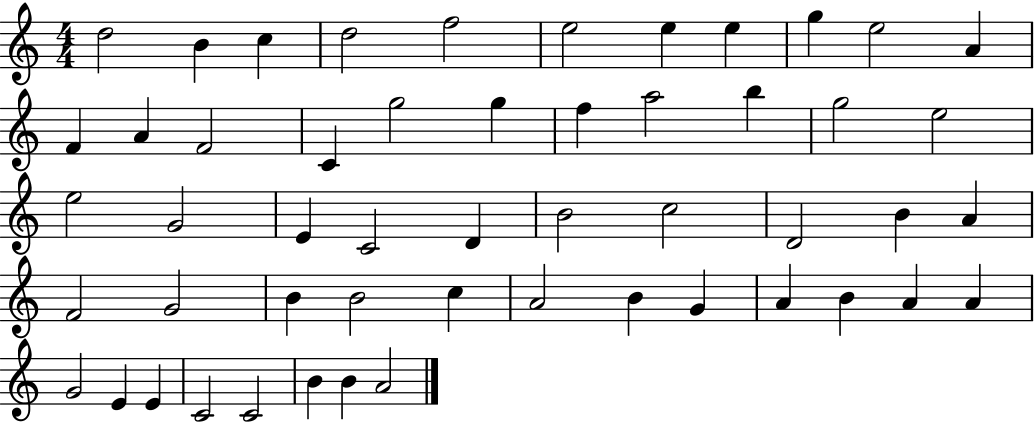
D5/h B4/q C5/q D5/h F5/h E5/h E5/q E5/q G5/q E5/h A4/q F4/q A4/q F4/h C4/q G5/h G5/q F5/q A5/h B5/q G5/h E5/h E5/h G4/h E4/q C4/h D4/q B4/h C5/h D4/h B4/q A4/q F4/h G4/h B4/q B4/h C5/q A4/h B4/q G4/q A4/q B4/q A4/q A4/q G4/h E4/q E4/q C4/h C4/h B4/q B4/q A4/h